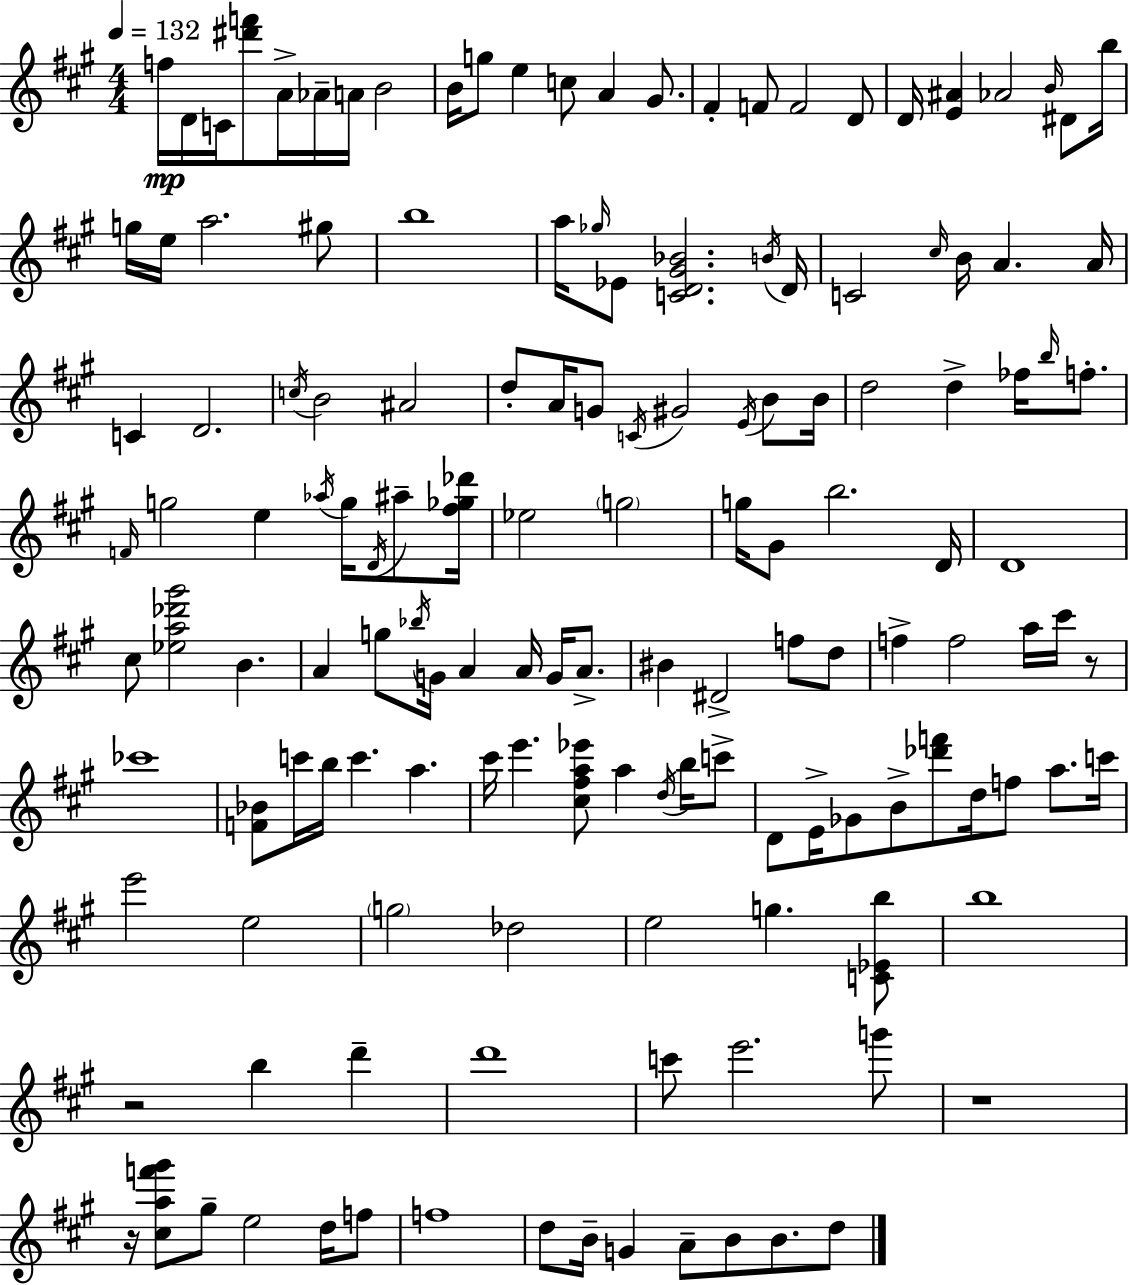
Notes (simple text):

F5/s D4/s C4/s [D#6,F6]/e A4/s Ab4/s A4/s B4/h B4/s G5/e E5/q C5/e A4/q G#4/e. F#4/q F4/e F4/h D4/e D4/s [E4,A#4]/q Ab4/h {B4/s} D#4/e B5/s G5/s E5/s A5/h. G#5/e B5/w A5/s {Gb5/s} Eb4/e [C4,D4,G#4,Bb4]/h. {B4/s} D4/s C4/h {C#5/s} B4/s A4/q. A4/s C4/q D4/h. {C5/s} B4/h A#4/h D5/e A4/s G4/e {C4/s} G#4/h {E4/s} B4/e B4/s D5/h D5/q Fb5/s {B5/s} F5/e. {F4/s} G5/h E5/q {Ab5/s} G5/s {D4/s} A#5/e [F#5,Gb5,Db6]/s Eb5/h G5/h G5/s G#4/e B5/h. D4/s D4/w C#5/e [Eb5,A5,Db6,G#6]/h B4/q. A4/q G5/e {Bb5/s} G4/s A4/q A4/s G4/s A4/e. B#4/q D#4/h F5/e D5/e F5/q F5/h A5/s C#6/s R/e Cb6/w [F4,Bb4]/e C6/s B5/s C6/q. A5/q. C#6/s E6/q. [C#5,F#5,A5,Eb6]/e A5/q {D5/s} B5/s C6/e D4/e E4/s Gb4/e B4/e [Db6,F6]/e D5/s F5/e A5/e. C6/s E6/h E5/h G5/h Db5/h E5/h G5/q. [C4,Eb4,B5]/e B5/w R/h B5/q D6/q D6/w C6/e E6/h. G6/e R/w R/s [C#5,A5,F6,G#6]/e G#5/e E5/h D5/s F5/e F5/w D5/e B4/s G4/q A4/e B4/e B4/e. D5/e